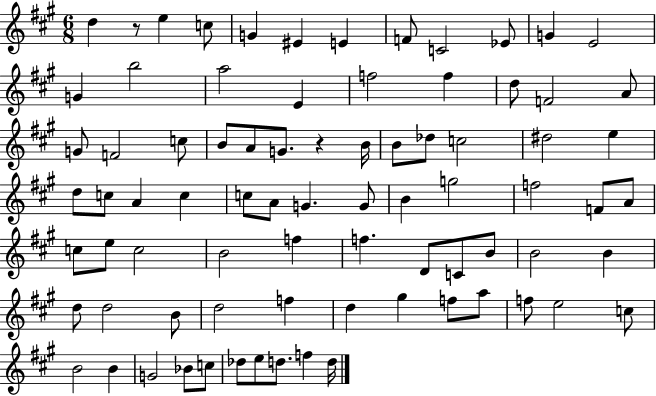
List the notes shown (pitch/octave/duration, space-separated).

D5/q R/e E5/q C5/e G4/q E#4/q E4/q F4/e C4/h Eb4/e G4/q E4/h G4/q B5/h A5/h E4/q F5/h F5/q D5/e F4/h A4/e G4/e F4/h C5/e B4/e A4/e G4/e. R/q B4/s B4/e Db5/e C5/h D#5/h E5/q D5/e C5/e A4/q C5/q C5/e A4/e G4/q. G4/e B4/q G5/h F5/h F4/e A4/e C5/e E5/e C5/h B4/h F5/q F5/q. D4/e C4/e B4/e B4/h B4/q D5/e D5/h B4/e D5/h F5/q D5/q G#5/q F5/e A5/e F5/e E5/h C5/e B4/h B4/q G4/h Bb4/e C5/e Db5/e E5/e D5/e. F5/q D5/s